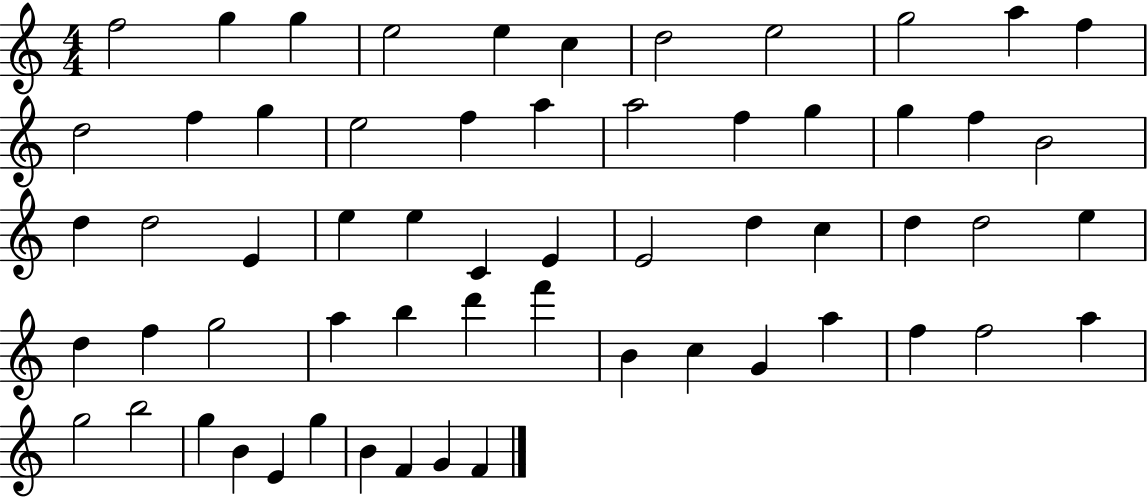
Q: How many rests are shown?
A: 0